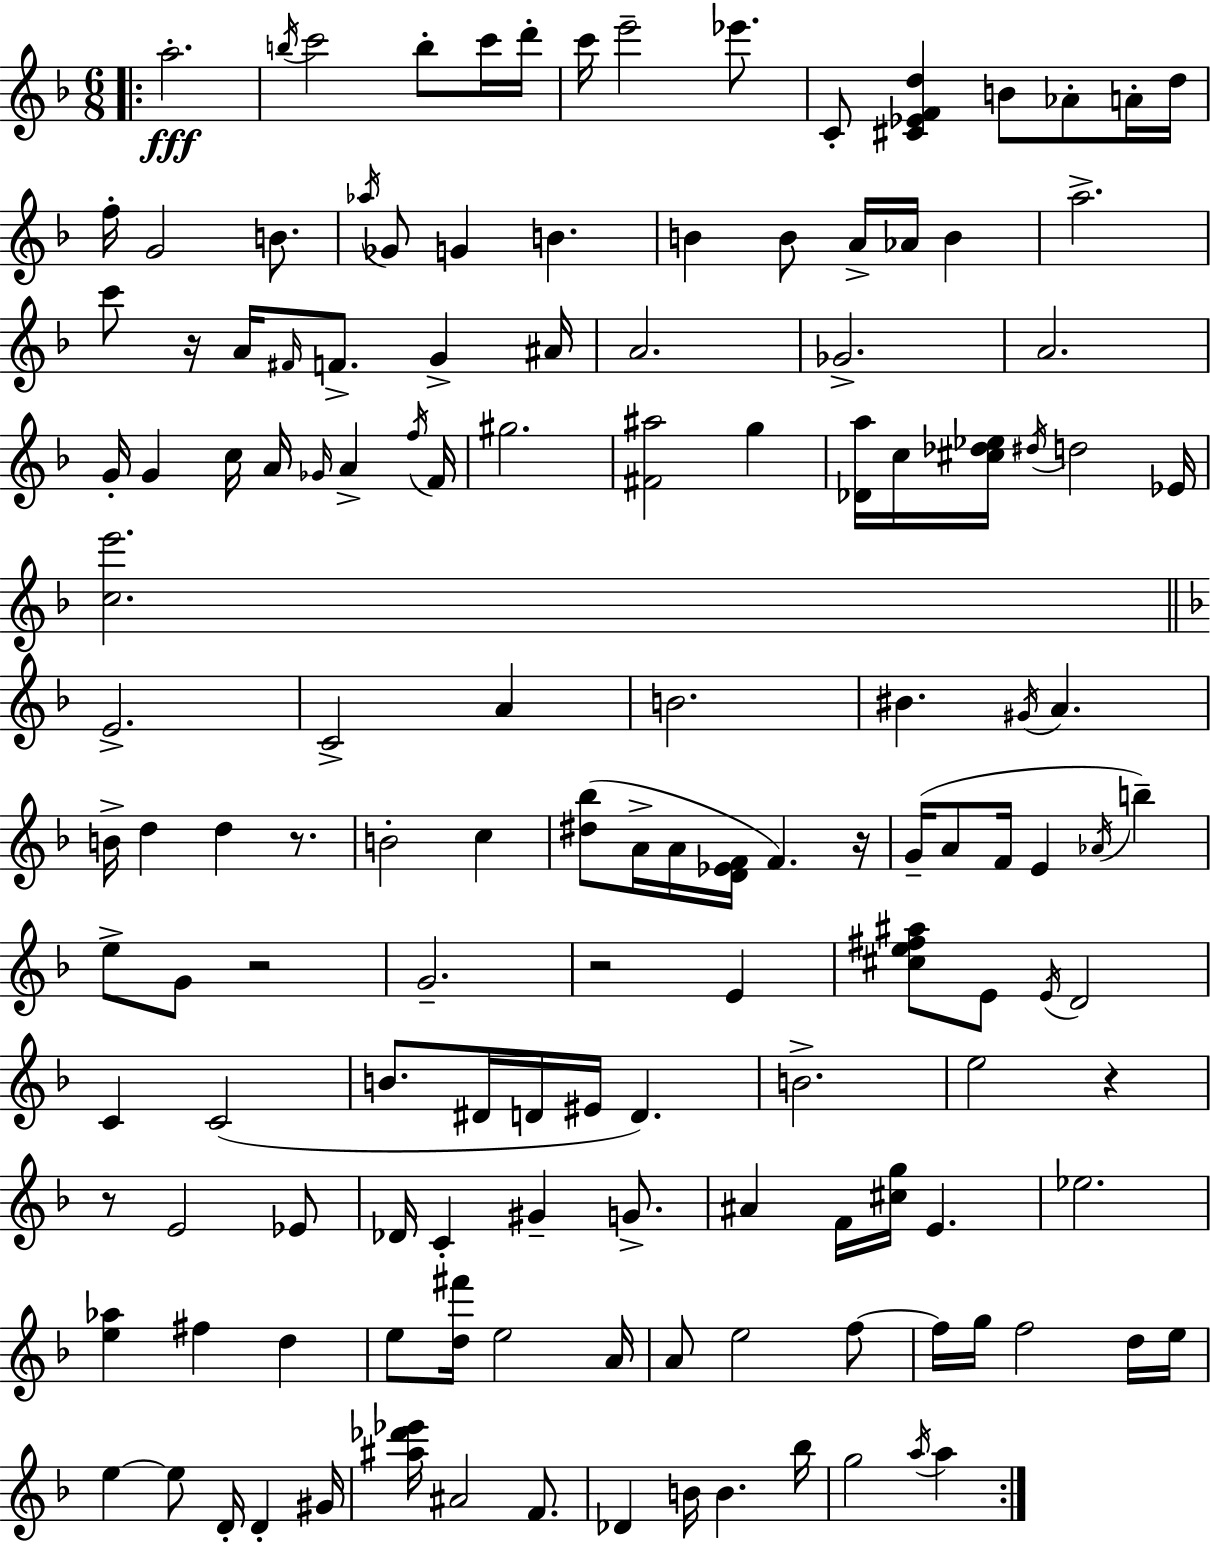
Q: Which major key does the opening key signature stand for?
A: F major